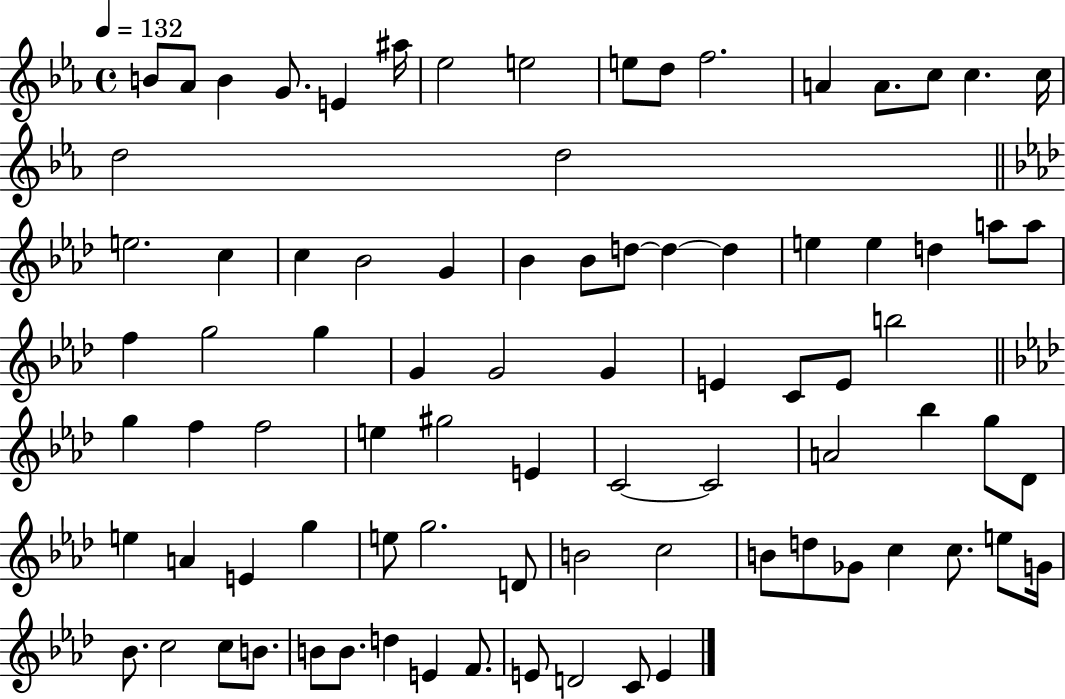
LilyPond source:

{
  \clef treble
  \time 4/4
  \defaultTimeSignature
  \key ees \major
  \tempo 4 = 132
  b'8 aes'8 b'4 g'8. e'4 ais''16 | ees''2 e''2 | e''8 d''8 f''2. | a'4 a'8. c''8 c''4. c''16 | \break d''2 d''2 | \bar "||" \break \key aes \major e''2. c''4 | c''4 bes'2 g'4 | bes'4 bes'8 d''8~ d''4~ d''4 | e''4 e''4 d''4 a''8 a''8 | \break f''4 g''2 g''4 | g'4 g'2 g'4 | e'4 c'8 e'8 b''2 | \bar "||" \break \key f \minor g''4 f''4 f''2 | e''4 gis''2 e'4 | c'2~ c'2 | a'2 bes''4 g''8 des'8 | \break e''4 a'4 e'4 g''4 | e''8 g''2. d'8 | b'2 c''2 | b'8 d''8 ges'8 c''4 c''8. e''8 g'16 | \break bes'8. c''2 c''8 b'8. | b'8 b'8. d''4 e'4 f'8. | e'8 d'2 c'8 e'4 | \bar "|."
}